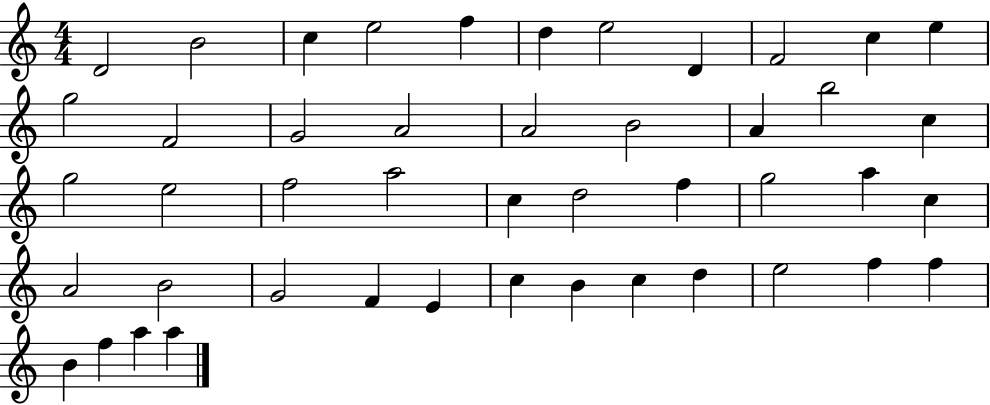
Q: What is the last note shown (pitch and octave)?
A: A5